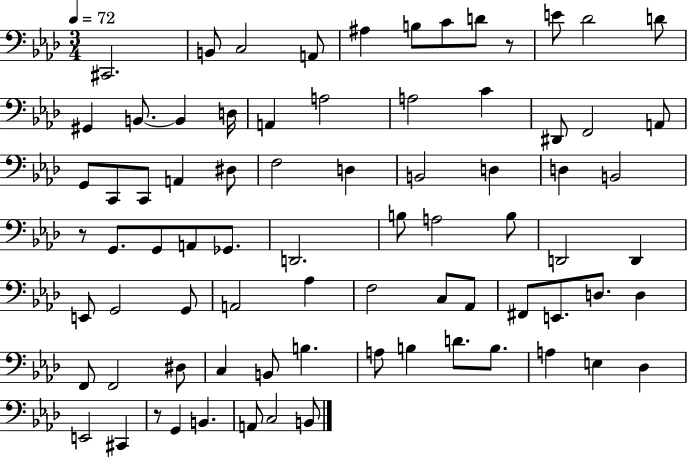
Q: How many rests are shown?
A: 3